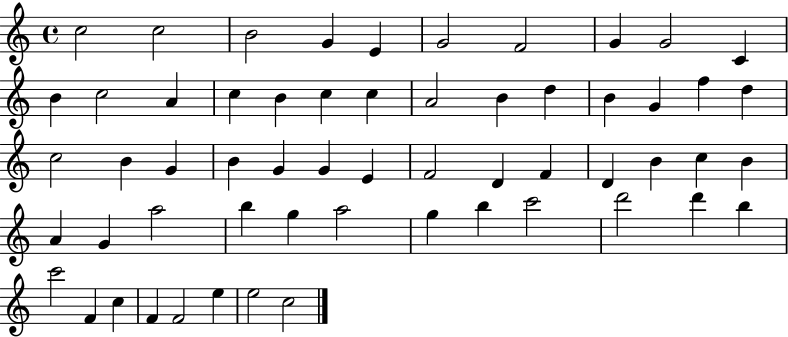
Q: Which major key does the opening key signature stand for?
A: C major